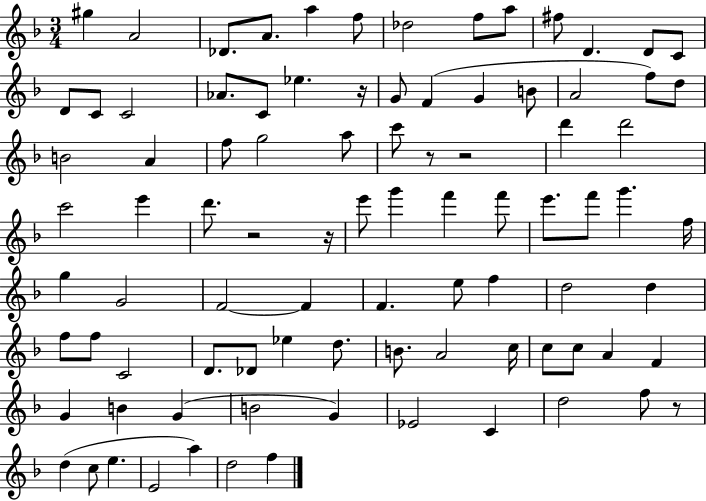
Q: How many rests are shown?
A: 6